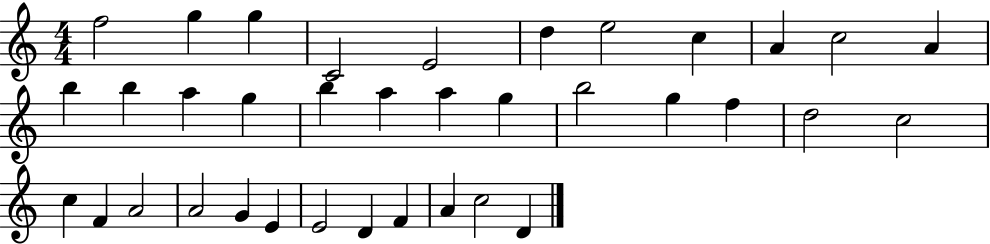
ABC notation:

X:1
T:
M:4/4
L:1/8
K:C
f4 g2 g2 | C4 E4 | d2 e4 c2 | A2 c4 A2 |
b2 b2 a2 g2 | b2 a2 a2 g2 | b4 g2 f2 | d4 c4 |
c2 F2 A4 | A4 G2 E2 | E4 D2 F2 | A2 c4 D2 |]